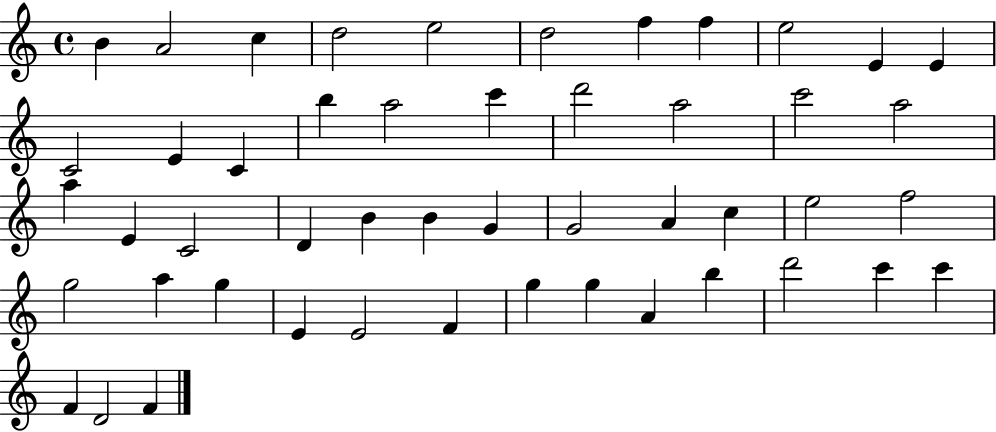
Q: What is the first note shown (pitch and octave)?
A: B4